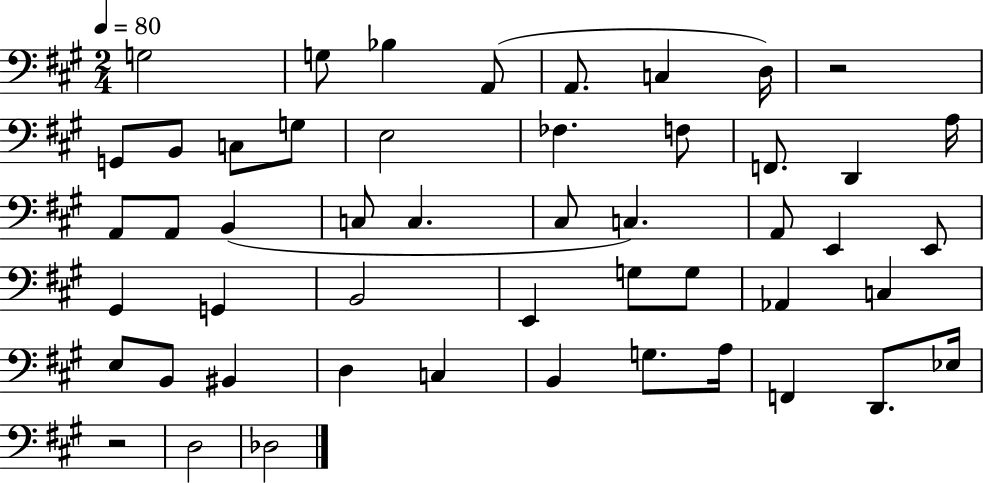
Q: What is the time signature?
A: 2/4